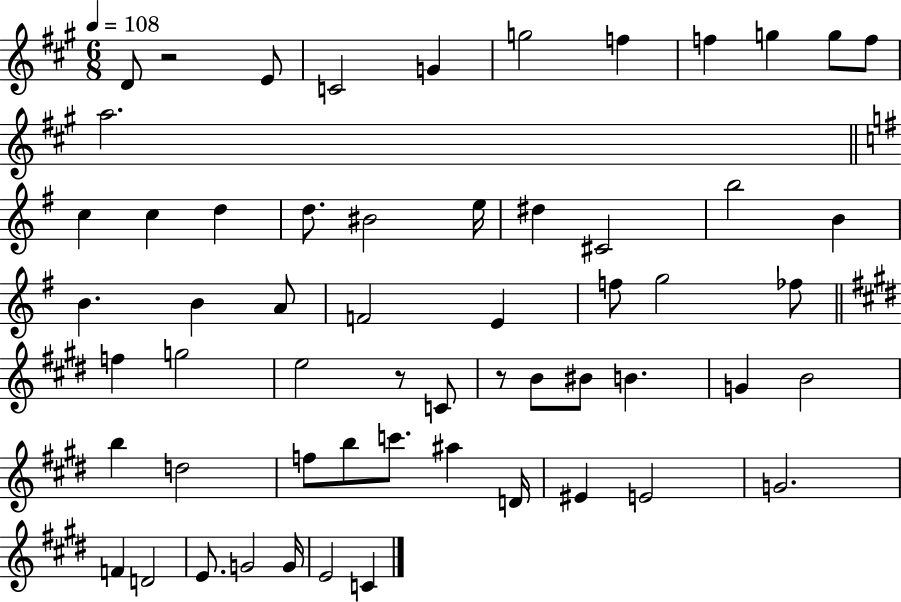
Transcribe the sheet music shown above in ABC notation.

X:1
T:
M:6/8
L:1/8
Q:1/4=108
K:A
D z4 E | =C4 =G2 | =g4 =f2 | =f2 =g2 =g =f |
a6 ||
K:Em
c2 c2 d2 | d3/2 ^B4 e/2 | ^d2 ^C4 | b4 B2 |
B3 B2 A | =F4 E2 | =f g4 _f ||
K:E
=f2 =g4 | e4 z =C | z B ^B =B3 | =G2 B4 |
b2 =d4 | =f b =c'3/2 ^a2 =D/2 | ^E2 =E4 | =G6 |
=F2 =D4 | E3/2 =G4 =G/2 | E4 =C2 |]